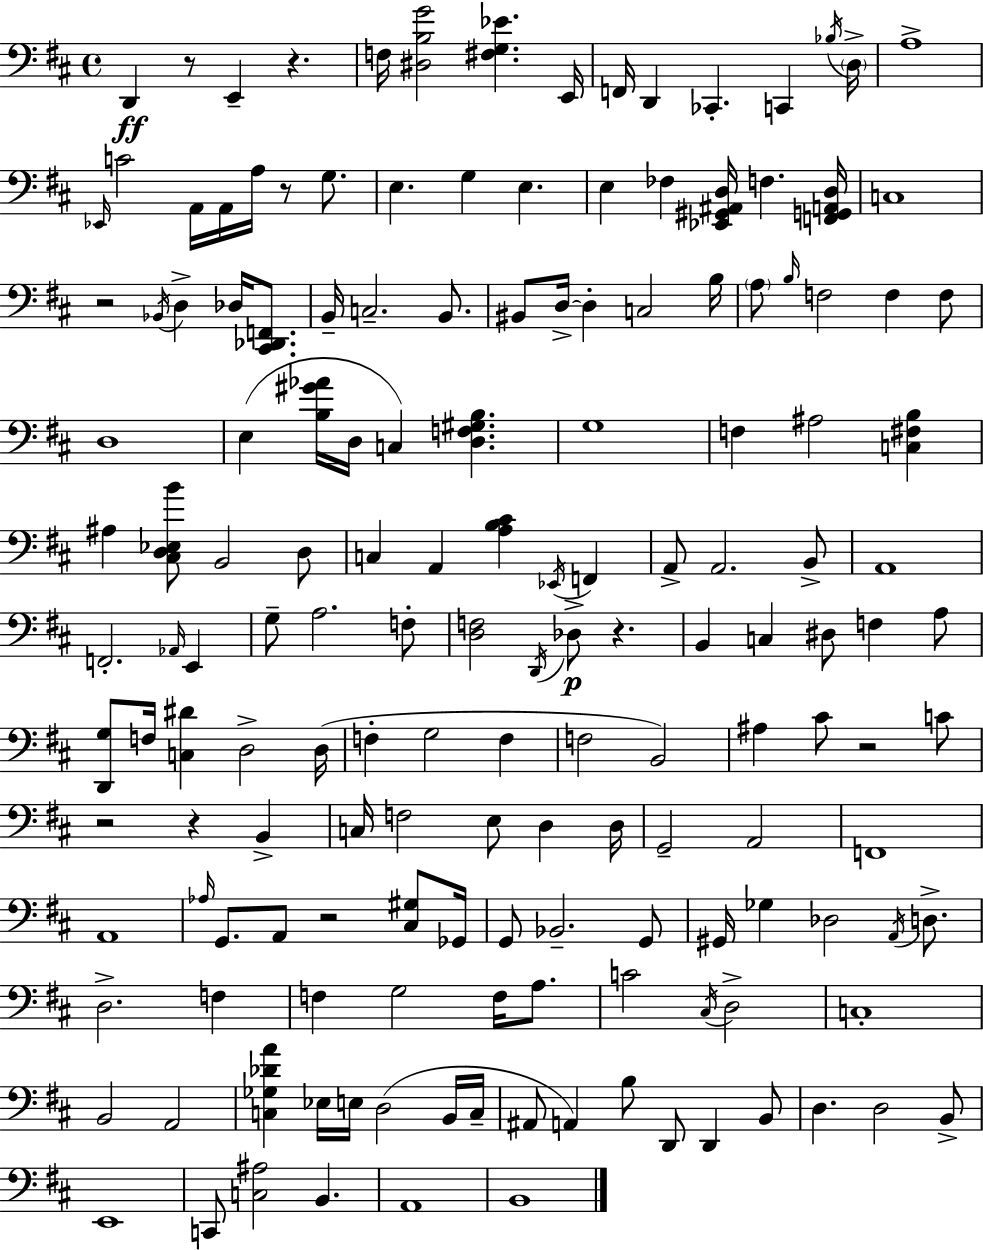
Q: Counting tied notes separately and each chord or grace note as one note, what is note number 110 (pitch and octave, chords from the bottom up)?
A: Gb2